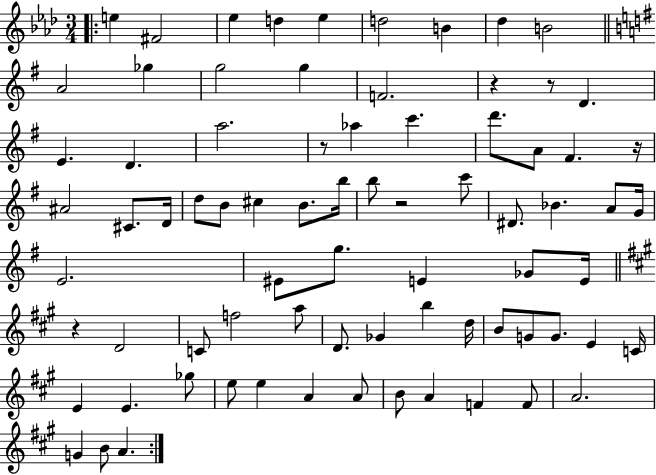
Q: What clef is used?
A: treble